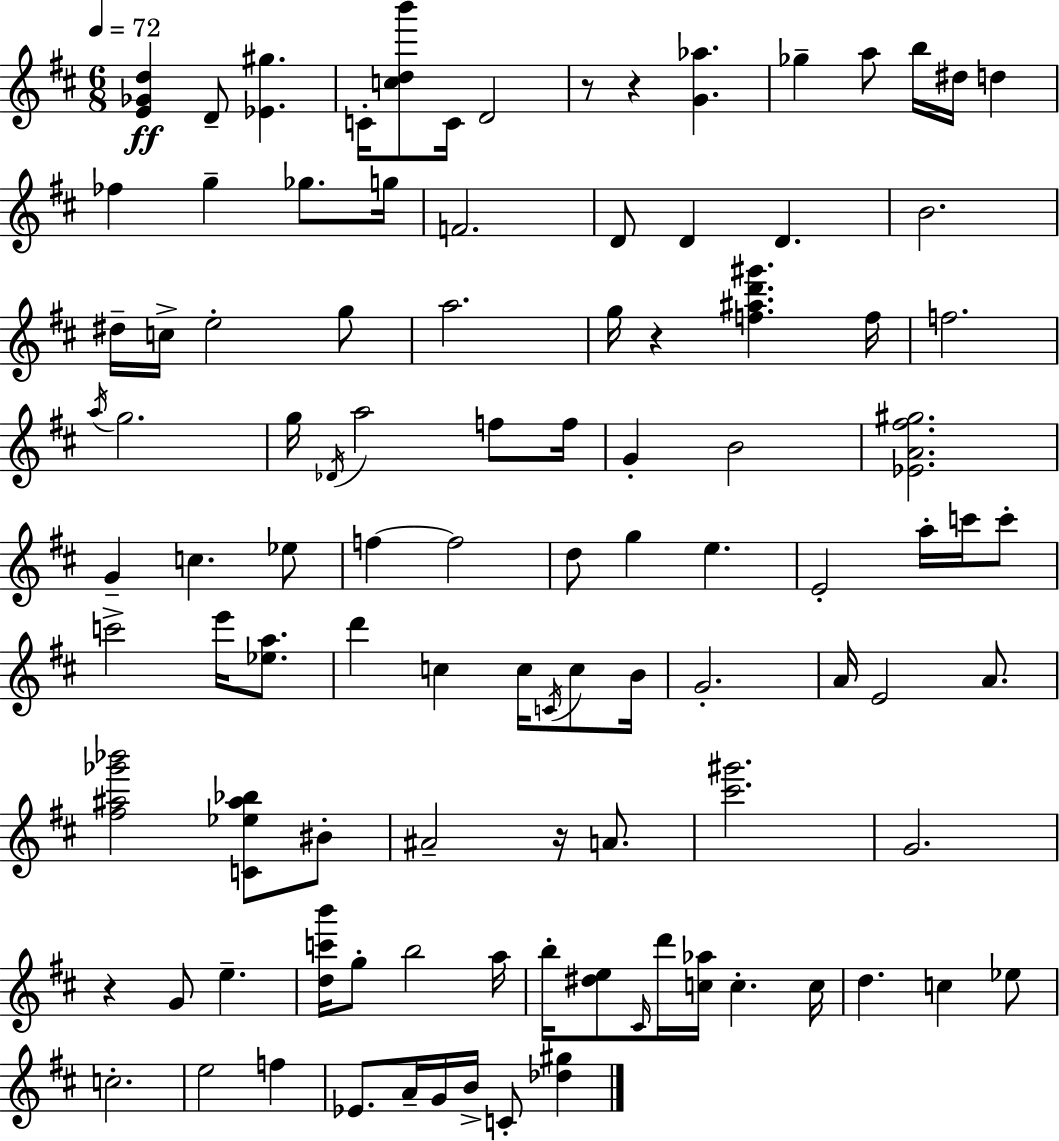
X:1
T:
M:6/8
L:1/8
Q:1/4=72
K:D
!ff![E_Gd]2 !tenuto!D [_E^g]3 | .=C/2 [=cdb'] =C/2 D4 | z z2 [G_a]3 | !tenuto!_g2 a b/2 ^d/2 =d2 |
_f2 !tenuto!g2 _g3/2 =g/2 | =F6 | D D2 D3 | B6 |
!tenuto!^d/2 !accent!=c/2 .e4 g | a6 | g/2 z2 [=f^ad'^g']3 =f/2 | =f6 |
{/a/2} g6 | g/2 {/_D/2} a4 =f =f/2 | .G2 B4 | [_EAf^g]6 |
!tenuto!G2 =c3 _e | =f2- =f4 | d g2 e3 | .E4 .a/2 =c'/2 .=c' |
!accent!=c'4 e'/2 [_ea]3/2 | d'2 =c2 =c/2 {/=C/2} =c B/2 | .G6 | A/2 E4 A3/2 |
[f^a_g'_b']4 [=C_e^a_b] .^B | !tenuto!^A4 z/2 =A3/2 | [c'^g']6 | G6 |
z2 G !tenuto!e3 | [d=c'b']/2 .g b4 a/2 | .b/2 [^de] {C/2} =d'/2 [=c_a]/2 .=c3 =c/2 | d3 =c2 _e |
.=c6 | e4 =f2 | _E3/2 !tenuto!A/2 G/2 !accent!B/2 .=C [_d^g]2 |]